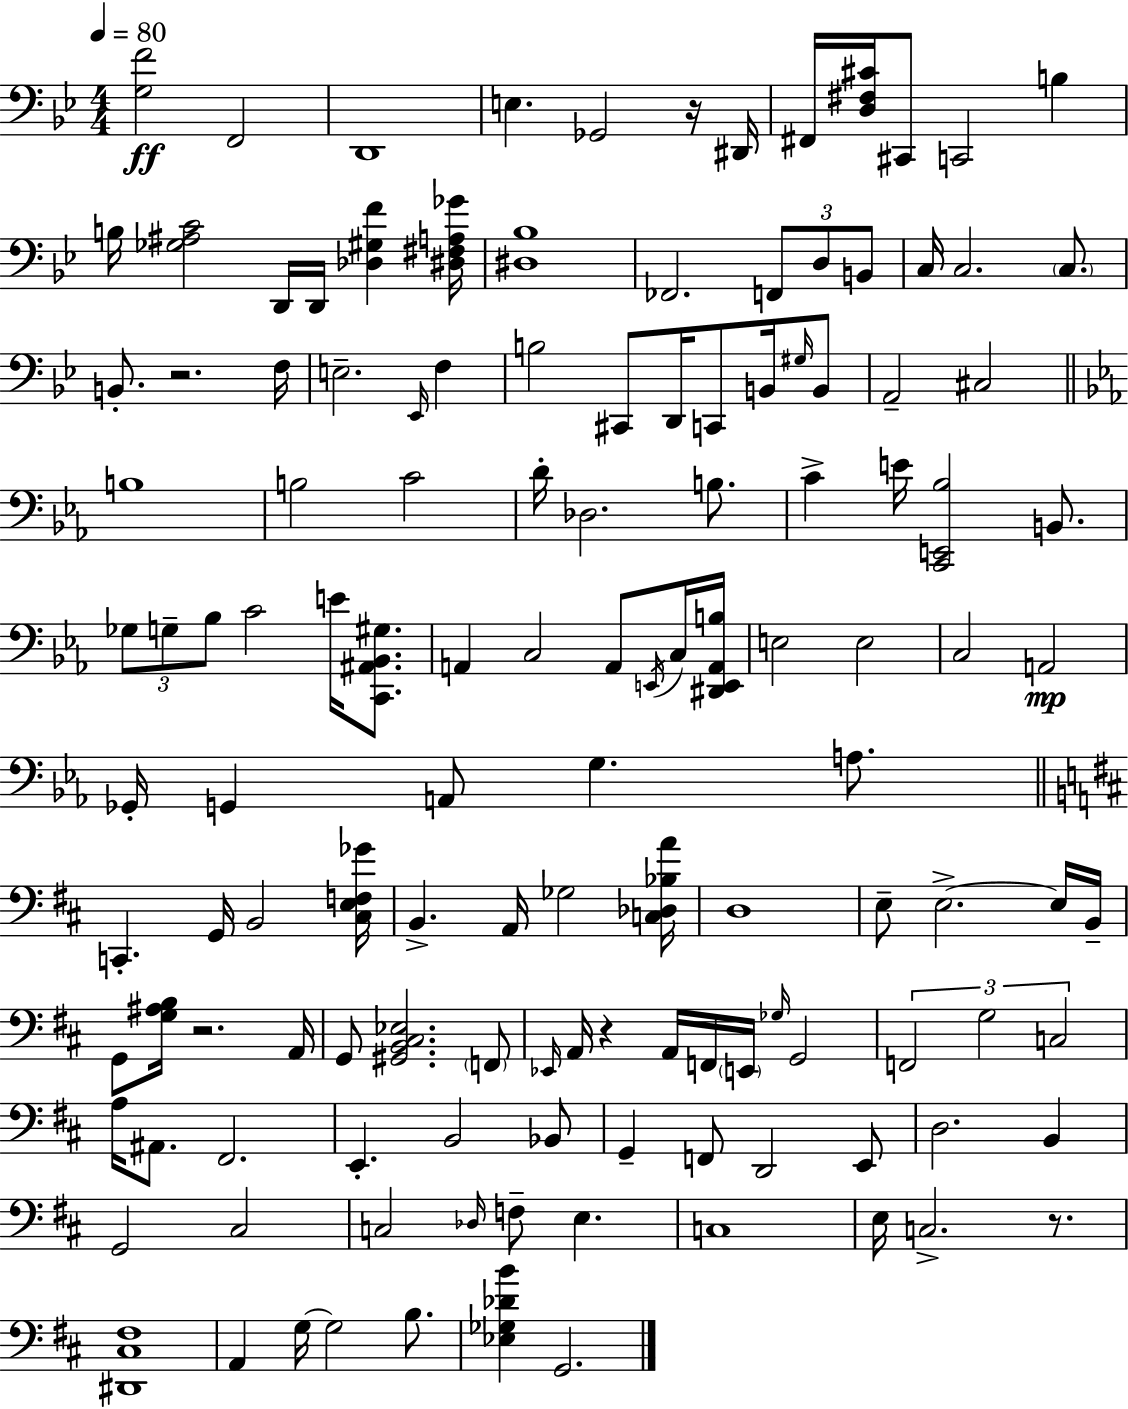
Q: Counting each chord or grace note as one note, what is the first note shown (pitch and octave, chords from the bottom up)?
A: [G3,F4]